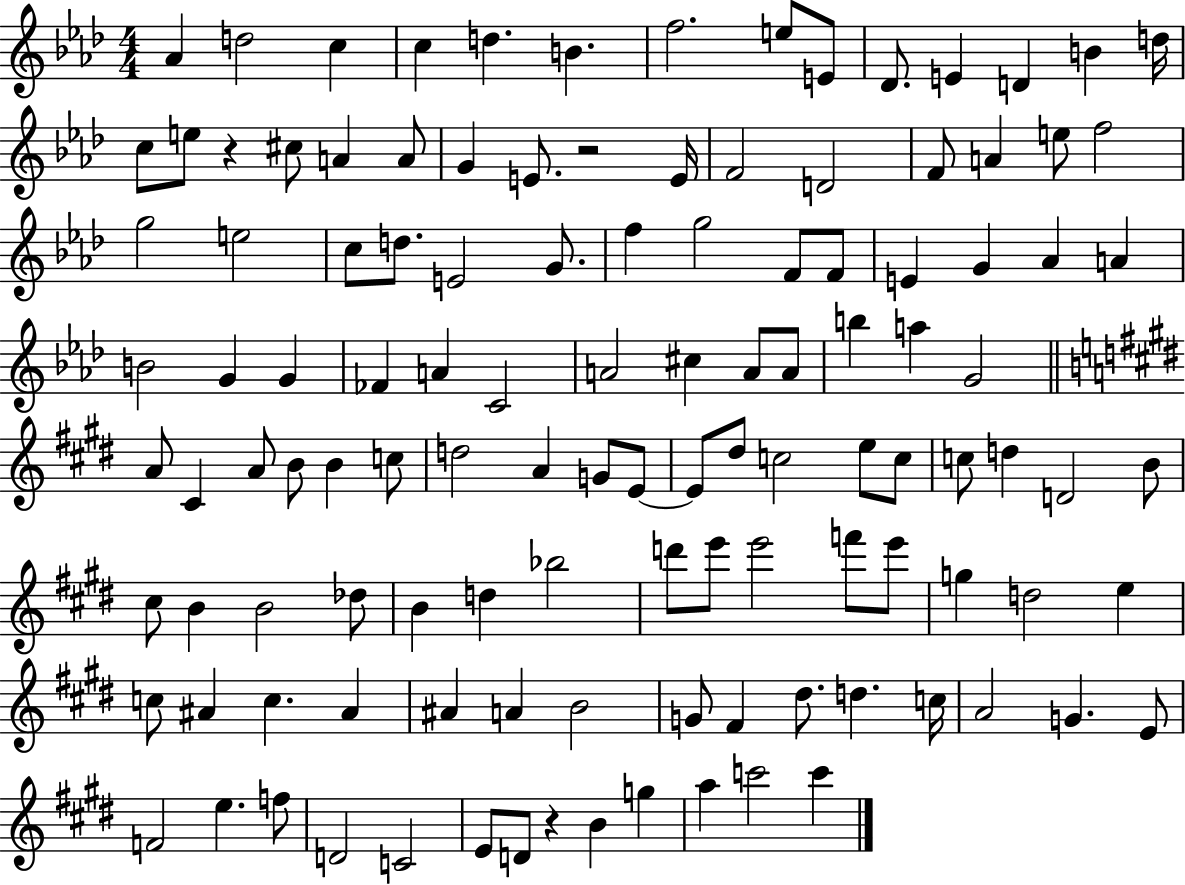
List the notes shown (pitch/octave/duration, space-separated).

Ab4/q D5/h C5/q C5/q D5/q. B4/q. F5/h. E5/e E4/e Db4/e. E4/q D4/q B4/q D5/s C5/e E5/e R/q C#5/e A4/q A4/e G4/q E4/e. R/h E4/s F4/h D4/h F4/e A4/q E5/e F5/h G5/h E5/h C5/e D5/e. E4/h G4/e. F5/q G5/h F4/e F4/e E4/q G4/q Ab4/q A4/q B4/h G4/q G4/q Fb4/q A4/q C4/h A4/h C#5/q A4/e A4/e B5/q A5/q G4/h A4/e C#4/q A4/e B4/e B4/q C5/e D5/h A4/q G4/e E4/e E4/e D#5/e C5/h E5/e C5/e C5/e D5/q D4/h B4/e C#5/e B4/q B4/h Db5/e B4/q D5/q Bb5/h D6/e E6/e E6/h F6/e E6/e G5/q D5/h E5/q C5/e A#4/q C5/q. A#4/q A#4/q A4/q B4/h G4/e F#4/q D#5/e. D5/q. C5/s A4/h G4/q. E4/e F4/h E5/q. F5/e D4/h C4/h E4/e D4/e R/q B4/q G5/q A5/q C6/h C6/q